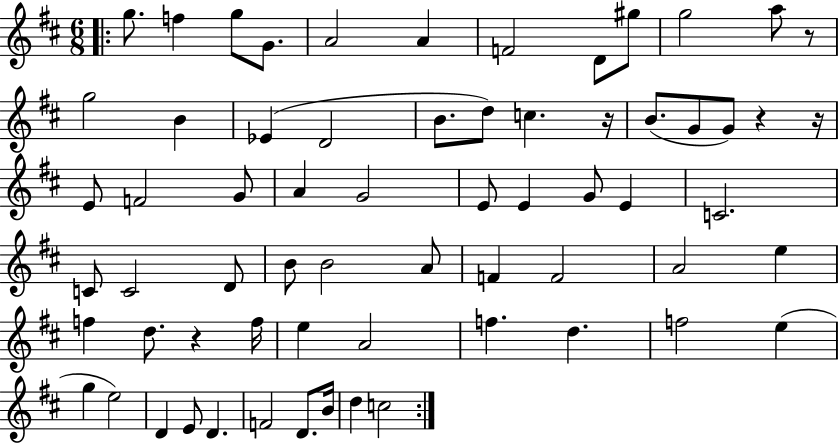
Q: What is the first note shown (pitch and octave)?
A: G5